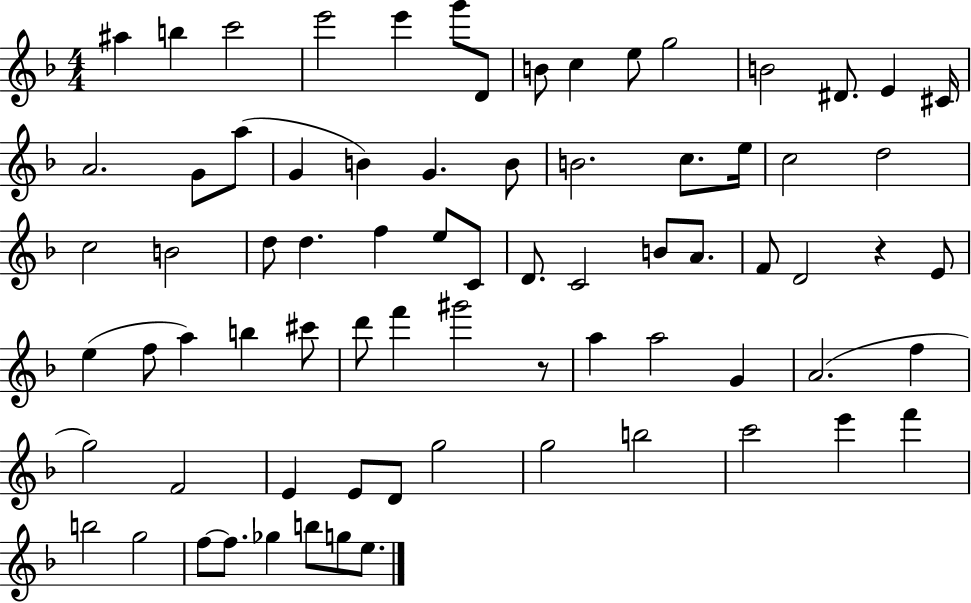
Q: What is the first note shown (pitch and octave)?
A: A#5